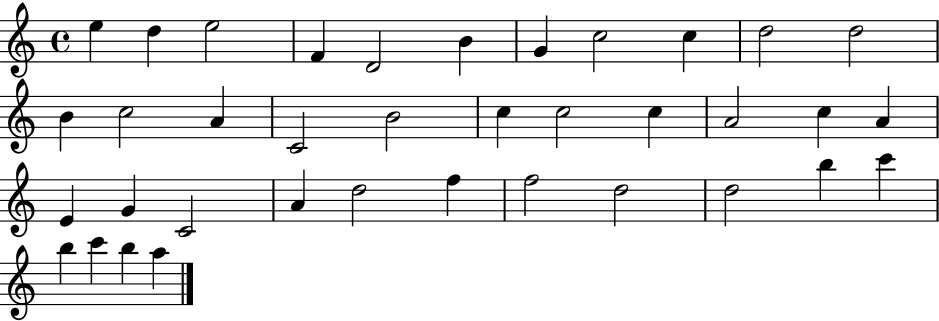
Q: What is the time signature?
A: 4/4